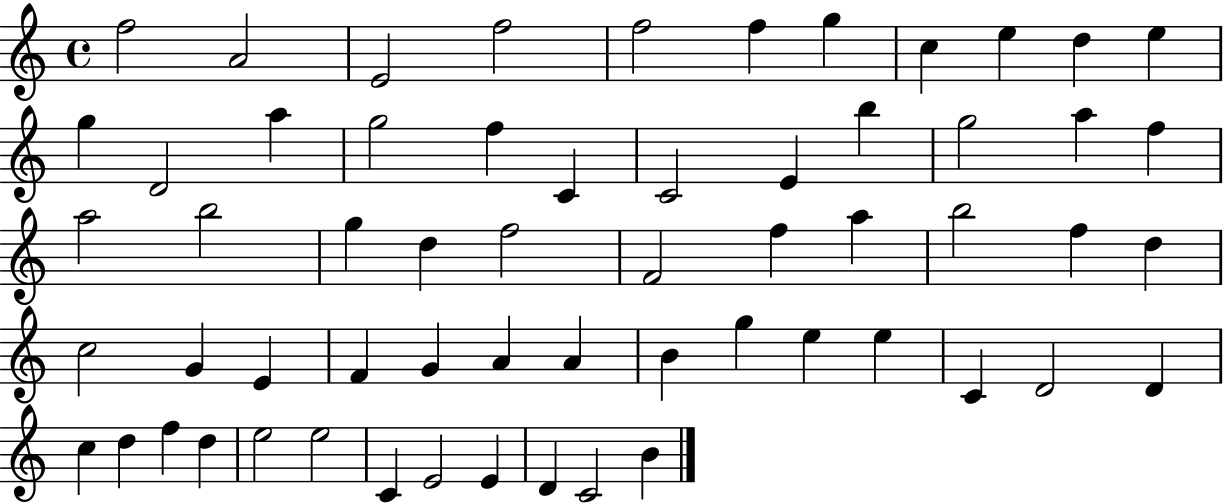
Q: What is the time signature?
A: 4/4